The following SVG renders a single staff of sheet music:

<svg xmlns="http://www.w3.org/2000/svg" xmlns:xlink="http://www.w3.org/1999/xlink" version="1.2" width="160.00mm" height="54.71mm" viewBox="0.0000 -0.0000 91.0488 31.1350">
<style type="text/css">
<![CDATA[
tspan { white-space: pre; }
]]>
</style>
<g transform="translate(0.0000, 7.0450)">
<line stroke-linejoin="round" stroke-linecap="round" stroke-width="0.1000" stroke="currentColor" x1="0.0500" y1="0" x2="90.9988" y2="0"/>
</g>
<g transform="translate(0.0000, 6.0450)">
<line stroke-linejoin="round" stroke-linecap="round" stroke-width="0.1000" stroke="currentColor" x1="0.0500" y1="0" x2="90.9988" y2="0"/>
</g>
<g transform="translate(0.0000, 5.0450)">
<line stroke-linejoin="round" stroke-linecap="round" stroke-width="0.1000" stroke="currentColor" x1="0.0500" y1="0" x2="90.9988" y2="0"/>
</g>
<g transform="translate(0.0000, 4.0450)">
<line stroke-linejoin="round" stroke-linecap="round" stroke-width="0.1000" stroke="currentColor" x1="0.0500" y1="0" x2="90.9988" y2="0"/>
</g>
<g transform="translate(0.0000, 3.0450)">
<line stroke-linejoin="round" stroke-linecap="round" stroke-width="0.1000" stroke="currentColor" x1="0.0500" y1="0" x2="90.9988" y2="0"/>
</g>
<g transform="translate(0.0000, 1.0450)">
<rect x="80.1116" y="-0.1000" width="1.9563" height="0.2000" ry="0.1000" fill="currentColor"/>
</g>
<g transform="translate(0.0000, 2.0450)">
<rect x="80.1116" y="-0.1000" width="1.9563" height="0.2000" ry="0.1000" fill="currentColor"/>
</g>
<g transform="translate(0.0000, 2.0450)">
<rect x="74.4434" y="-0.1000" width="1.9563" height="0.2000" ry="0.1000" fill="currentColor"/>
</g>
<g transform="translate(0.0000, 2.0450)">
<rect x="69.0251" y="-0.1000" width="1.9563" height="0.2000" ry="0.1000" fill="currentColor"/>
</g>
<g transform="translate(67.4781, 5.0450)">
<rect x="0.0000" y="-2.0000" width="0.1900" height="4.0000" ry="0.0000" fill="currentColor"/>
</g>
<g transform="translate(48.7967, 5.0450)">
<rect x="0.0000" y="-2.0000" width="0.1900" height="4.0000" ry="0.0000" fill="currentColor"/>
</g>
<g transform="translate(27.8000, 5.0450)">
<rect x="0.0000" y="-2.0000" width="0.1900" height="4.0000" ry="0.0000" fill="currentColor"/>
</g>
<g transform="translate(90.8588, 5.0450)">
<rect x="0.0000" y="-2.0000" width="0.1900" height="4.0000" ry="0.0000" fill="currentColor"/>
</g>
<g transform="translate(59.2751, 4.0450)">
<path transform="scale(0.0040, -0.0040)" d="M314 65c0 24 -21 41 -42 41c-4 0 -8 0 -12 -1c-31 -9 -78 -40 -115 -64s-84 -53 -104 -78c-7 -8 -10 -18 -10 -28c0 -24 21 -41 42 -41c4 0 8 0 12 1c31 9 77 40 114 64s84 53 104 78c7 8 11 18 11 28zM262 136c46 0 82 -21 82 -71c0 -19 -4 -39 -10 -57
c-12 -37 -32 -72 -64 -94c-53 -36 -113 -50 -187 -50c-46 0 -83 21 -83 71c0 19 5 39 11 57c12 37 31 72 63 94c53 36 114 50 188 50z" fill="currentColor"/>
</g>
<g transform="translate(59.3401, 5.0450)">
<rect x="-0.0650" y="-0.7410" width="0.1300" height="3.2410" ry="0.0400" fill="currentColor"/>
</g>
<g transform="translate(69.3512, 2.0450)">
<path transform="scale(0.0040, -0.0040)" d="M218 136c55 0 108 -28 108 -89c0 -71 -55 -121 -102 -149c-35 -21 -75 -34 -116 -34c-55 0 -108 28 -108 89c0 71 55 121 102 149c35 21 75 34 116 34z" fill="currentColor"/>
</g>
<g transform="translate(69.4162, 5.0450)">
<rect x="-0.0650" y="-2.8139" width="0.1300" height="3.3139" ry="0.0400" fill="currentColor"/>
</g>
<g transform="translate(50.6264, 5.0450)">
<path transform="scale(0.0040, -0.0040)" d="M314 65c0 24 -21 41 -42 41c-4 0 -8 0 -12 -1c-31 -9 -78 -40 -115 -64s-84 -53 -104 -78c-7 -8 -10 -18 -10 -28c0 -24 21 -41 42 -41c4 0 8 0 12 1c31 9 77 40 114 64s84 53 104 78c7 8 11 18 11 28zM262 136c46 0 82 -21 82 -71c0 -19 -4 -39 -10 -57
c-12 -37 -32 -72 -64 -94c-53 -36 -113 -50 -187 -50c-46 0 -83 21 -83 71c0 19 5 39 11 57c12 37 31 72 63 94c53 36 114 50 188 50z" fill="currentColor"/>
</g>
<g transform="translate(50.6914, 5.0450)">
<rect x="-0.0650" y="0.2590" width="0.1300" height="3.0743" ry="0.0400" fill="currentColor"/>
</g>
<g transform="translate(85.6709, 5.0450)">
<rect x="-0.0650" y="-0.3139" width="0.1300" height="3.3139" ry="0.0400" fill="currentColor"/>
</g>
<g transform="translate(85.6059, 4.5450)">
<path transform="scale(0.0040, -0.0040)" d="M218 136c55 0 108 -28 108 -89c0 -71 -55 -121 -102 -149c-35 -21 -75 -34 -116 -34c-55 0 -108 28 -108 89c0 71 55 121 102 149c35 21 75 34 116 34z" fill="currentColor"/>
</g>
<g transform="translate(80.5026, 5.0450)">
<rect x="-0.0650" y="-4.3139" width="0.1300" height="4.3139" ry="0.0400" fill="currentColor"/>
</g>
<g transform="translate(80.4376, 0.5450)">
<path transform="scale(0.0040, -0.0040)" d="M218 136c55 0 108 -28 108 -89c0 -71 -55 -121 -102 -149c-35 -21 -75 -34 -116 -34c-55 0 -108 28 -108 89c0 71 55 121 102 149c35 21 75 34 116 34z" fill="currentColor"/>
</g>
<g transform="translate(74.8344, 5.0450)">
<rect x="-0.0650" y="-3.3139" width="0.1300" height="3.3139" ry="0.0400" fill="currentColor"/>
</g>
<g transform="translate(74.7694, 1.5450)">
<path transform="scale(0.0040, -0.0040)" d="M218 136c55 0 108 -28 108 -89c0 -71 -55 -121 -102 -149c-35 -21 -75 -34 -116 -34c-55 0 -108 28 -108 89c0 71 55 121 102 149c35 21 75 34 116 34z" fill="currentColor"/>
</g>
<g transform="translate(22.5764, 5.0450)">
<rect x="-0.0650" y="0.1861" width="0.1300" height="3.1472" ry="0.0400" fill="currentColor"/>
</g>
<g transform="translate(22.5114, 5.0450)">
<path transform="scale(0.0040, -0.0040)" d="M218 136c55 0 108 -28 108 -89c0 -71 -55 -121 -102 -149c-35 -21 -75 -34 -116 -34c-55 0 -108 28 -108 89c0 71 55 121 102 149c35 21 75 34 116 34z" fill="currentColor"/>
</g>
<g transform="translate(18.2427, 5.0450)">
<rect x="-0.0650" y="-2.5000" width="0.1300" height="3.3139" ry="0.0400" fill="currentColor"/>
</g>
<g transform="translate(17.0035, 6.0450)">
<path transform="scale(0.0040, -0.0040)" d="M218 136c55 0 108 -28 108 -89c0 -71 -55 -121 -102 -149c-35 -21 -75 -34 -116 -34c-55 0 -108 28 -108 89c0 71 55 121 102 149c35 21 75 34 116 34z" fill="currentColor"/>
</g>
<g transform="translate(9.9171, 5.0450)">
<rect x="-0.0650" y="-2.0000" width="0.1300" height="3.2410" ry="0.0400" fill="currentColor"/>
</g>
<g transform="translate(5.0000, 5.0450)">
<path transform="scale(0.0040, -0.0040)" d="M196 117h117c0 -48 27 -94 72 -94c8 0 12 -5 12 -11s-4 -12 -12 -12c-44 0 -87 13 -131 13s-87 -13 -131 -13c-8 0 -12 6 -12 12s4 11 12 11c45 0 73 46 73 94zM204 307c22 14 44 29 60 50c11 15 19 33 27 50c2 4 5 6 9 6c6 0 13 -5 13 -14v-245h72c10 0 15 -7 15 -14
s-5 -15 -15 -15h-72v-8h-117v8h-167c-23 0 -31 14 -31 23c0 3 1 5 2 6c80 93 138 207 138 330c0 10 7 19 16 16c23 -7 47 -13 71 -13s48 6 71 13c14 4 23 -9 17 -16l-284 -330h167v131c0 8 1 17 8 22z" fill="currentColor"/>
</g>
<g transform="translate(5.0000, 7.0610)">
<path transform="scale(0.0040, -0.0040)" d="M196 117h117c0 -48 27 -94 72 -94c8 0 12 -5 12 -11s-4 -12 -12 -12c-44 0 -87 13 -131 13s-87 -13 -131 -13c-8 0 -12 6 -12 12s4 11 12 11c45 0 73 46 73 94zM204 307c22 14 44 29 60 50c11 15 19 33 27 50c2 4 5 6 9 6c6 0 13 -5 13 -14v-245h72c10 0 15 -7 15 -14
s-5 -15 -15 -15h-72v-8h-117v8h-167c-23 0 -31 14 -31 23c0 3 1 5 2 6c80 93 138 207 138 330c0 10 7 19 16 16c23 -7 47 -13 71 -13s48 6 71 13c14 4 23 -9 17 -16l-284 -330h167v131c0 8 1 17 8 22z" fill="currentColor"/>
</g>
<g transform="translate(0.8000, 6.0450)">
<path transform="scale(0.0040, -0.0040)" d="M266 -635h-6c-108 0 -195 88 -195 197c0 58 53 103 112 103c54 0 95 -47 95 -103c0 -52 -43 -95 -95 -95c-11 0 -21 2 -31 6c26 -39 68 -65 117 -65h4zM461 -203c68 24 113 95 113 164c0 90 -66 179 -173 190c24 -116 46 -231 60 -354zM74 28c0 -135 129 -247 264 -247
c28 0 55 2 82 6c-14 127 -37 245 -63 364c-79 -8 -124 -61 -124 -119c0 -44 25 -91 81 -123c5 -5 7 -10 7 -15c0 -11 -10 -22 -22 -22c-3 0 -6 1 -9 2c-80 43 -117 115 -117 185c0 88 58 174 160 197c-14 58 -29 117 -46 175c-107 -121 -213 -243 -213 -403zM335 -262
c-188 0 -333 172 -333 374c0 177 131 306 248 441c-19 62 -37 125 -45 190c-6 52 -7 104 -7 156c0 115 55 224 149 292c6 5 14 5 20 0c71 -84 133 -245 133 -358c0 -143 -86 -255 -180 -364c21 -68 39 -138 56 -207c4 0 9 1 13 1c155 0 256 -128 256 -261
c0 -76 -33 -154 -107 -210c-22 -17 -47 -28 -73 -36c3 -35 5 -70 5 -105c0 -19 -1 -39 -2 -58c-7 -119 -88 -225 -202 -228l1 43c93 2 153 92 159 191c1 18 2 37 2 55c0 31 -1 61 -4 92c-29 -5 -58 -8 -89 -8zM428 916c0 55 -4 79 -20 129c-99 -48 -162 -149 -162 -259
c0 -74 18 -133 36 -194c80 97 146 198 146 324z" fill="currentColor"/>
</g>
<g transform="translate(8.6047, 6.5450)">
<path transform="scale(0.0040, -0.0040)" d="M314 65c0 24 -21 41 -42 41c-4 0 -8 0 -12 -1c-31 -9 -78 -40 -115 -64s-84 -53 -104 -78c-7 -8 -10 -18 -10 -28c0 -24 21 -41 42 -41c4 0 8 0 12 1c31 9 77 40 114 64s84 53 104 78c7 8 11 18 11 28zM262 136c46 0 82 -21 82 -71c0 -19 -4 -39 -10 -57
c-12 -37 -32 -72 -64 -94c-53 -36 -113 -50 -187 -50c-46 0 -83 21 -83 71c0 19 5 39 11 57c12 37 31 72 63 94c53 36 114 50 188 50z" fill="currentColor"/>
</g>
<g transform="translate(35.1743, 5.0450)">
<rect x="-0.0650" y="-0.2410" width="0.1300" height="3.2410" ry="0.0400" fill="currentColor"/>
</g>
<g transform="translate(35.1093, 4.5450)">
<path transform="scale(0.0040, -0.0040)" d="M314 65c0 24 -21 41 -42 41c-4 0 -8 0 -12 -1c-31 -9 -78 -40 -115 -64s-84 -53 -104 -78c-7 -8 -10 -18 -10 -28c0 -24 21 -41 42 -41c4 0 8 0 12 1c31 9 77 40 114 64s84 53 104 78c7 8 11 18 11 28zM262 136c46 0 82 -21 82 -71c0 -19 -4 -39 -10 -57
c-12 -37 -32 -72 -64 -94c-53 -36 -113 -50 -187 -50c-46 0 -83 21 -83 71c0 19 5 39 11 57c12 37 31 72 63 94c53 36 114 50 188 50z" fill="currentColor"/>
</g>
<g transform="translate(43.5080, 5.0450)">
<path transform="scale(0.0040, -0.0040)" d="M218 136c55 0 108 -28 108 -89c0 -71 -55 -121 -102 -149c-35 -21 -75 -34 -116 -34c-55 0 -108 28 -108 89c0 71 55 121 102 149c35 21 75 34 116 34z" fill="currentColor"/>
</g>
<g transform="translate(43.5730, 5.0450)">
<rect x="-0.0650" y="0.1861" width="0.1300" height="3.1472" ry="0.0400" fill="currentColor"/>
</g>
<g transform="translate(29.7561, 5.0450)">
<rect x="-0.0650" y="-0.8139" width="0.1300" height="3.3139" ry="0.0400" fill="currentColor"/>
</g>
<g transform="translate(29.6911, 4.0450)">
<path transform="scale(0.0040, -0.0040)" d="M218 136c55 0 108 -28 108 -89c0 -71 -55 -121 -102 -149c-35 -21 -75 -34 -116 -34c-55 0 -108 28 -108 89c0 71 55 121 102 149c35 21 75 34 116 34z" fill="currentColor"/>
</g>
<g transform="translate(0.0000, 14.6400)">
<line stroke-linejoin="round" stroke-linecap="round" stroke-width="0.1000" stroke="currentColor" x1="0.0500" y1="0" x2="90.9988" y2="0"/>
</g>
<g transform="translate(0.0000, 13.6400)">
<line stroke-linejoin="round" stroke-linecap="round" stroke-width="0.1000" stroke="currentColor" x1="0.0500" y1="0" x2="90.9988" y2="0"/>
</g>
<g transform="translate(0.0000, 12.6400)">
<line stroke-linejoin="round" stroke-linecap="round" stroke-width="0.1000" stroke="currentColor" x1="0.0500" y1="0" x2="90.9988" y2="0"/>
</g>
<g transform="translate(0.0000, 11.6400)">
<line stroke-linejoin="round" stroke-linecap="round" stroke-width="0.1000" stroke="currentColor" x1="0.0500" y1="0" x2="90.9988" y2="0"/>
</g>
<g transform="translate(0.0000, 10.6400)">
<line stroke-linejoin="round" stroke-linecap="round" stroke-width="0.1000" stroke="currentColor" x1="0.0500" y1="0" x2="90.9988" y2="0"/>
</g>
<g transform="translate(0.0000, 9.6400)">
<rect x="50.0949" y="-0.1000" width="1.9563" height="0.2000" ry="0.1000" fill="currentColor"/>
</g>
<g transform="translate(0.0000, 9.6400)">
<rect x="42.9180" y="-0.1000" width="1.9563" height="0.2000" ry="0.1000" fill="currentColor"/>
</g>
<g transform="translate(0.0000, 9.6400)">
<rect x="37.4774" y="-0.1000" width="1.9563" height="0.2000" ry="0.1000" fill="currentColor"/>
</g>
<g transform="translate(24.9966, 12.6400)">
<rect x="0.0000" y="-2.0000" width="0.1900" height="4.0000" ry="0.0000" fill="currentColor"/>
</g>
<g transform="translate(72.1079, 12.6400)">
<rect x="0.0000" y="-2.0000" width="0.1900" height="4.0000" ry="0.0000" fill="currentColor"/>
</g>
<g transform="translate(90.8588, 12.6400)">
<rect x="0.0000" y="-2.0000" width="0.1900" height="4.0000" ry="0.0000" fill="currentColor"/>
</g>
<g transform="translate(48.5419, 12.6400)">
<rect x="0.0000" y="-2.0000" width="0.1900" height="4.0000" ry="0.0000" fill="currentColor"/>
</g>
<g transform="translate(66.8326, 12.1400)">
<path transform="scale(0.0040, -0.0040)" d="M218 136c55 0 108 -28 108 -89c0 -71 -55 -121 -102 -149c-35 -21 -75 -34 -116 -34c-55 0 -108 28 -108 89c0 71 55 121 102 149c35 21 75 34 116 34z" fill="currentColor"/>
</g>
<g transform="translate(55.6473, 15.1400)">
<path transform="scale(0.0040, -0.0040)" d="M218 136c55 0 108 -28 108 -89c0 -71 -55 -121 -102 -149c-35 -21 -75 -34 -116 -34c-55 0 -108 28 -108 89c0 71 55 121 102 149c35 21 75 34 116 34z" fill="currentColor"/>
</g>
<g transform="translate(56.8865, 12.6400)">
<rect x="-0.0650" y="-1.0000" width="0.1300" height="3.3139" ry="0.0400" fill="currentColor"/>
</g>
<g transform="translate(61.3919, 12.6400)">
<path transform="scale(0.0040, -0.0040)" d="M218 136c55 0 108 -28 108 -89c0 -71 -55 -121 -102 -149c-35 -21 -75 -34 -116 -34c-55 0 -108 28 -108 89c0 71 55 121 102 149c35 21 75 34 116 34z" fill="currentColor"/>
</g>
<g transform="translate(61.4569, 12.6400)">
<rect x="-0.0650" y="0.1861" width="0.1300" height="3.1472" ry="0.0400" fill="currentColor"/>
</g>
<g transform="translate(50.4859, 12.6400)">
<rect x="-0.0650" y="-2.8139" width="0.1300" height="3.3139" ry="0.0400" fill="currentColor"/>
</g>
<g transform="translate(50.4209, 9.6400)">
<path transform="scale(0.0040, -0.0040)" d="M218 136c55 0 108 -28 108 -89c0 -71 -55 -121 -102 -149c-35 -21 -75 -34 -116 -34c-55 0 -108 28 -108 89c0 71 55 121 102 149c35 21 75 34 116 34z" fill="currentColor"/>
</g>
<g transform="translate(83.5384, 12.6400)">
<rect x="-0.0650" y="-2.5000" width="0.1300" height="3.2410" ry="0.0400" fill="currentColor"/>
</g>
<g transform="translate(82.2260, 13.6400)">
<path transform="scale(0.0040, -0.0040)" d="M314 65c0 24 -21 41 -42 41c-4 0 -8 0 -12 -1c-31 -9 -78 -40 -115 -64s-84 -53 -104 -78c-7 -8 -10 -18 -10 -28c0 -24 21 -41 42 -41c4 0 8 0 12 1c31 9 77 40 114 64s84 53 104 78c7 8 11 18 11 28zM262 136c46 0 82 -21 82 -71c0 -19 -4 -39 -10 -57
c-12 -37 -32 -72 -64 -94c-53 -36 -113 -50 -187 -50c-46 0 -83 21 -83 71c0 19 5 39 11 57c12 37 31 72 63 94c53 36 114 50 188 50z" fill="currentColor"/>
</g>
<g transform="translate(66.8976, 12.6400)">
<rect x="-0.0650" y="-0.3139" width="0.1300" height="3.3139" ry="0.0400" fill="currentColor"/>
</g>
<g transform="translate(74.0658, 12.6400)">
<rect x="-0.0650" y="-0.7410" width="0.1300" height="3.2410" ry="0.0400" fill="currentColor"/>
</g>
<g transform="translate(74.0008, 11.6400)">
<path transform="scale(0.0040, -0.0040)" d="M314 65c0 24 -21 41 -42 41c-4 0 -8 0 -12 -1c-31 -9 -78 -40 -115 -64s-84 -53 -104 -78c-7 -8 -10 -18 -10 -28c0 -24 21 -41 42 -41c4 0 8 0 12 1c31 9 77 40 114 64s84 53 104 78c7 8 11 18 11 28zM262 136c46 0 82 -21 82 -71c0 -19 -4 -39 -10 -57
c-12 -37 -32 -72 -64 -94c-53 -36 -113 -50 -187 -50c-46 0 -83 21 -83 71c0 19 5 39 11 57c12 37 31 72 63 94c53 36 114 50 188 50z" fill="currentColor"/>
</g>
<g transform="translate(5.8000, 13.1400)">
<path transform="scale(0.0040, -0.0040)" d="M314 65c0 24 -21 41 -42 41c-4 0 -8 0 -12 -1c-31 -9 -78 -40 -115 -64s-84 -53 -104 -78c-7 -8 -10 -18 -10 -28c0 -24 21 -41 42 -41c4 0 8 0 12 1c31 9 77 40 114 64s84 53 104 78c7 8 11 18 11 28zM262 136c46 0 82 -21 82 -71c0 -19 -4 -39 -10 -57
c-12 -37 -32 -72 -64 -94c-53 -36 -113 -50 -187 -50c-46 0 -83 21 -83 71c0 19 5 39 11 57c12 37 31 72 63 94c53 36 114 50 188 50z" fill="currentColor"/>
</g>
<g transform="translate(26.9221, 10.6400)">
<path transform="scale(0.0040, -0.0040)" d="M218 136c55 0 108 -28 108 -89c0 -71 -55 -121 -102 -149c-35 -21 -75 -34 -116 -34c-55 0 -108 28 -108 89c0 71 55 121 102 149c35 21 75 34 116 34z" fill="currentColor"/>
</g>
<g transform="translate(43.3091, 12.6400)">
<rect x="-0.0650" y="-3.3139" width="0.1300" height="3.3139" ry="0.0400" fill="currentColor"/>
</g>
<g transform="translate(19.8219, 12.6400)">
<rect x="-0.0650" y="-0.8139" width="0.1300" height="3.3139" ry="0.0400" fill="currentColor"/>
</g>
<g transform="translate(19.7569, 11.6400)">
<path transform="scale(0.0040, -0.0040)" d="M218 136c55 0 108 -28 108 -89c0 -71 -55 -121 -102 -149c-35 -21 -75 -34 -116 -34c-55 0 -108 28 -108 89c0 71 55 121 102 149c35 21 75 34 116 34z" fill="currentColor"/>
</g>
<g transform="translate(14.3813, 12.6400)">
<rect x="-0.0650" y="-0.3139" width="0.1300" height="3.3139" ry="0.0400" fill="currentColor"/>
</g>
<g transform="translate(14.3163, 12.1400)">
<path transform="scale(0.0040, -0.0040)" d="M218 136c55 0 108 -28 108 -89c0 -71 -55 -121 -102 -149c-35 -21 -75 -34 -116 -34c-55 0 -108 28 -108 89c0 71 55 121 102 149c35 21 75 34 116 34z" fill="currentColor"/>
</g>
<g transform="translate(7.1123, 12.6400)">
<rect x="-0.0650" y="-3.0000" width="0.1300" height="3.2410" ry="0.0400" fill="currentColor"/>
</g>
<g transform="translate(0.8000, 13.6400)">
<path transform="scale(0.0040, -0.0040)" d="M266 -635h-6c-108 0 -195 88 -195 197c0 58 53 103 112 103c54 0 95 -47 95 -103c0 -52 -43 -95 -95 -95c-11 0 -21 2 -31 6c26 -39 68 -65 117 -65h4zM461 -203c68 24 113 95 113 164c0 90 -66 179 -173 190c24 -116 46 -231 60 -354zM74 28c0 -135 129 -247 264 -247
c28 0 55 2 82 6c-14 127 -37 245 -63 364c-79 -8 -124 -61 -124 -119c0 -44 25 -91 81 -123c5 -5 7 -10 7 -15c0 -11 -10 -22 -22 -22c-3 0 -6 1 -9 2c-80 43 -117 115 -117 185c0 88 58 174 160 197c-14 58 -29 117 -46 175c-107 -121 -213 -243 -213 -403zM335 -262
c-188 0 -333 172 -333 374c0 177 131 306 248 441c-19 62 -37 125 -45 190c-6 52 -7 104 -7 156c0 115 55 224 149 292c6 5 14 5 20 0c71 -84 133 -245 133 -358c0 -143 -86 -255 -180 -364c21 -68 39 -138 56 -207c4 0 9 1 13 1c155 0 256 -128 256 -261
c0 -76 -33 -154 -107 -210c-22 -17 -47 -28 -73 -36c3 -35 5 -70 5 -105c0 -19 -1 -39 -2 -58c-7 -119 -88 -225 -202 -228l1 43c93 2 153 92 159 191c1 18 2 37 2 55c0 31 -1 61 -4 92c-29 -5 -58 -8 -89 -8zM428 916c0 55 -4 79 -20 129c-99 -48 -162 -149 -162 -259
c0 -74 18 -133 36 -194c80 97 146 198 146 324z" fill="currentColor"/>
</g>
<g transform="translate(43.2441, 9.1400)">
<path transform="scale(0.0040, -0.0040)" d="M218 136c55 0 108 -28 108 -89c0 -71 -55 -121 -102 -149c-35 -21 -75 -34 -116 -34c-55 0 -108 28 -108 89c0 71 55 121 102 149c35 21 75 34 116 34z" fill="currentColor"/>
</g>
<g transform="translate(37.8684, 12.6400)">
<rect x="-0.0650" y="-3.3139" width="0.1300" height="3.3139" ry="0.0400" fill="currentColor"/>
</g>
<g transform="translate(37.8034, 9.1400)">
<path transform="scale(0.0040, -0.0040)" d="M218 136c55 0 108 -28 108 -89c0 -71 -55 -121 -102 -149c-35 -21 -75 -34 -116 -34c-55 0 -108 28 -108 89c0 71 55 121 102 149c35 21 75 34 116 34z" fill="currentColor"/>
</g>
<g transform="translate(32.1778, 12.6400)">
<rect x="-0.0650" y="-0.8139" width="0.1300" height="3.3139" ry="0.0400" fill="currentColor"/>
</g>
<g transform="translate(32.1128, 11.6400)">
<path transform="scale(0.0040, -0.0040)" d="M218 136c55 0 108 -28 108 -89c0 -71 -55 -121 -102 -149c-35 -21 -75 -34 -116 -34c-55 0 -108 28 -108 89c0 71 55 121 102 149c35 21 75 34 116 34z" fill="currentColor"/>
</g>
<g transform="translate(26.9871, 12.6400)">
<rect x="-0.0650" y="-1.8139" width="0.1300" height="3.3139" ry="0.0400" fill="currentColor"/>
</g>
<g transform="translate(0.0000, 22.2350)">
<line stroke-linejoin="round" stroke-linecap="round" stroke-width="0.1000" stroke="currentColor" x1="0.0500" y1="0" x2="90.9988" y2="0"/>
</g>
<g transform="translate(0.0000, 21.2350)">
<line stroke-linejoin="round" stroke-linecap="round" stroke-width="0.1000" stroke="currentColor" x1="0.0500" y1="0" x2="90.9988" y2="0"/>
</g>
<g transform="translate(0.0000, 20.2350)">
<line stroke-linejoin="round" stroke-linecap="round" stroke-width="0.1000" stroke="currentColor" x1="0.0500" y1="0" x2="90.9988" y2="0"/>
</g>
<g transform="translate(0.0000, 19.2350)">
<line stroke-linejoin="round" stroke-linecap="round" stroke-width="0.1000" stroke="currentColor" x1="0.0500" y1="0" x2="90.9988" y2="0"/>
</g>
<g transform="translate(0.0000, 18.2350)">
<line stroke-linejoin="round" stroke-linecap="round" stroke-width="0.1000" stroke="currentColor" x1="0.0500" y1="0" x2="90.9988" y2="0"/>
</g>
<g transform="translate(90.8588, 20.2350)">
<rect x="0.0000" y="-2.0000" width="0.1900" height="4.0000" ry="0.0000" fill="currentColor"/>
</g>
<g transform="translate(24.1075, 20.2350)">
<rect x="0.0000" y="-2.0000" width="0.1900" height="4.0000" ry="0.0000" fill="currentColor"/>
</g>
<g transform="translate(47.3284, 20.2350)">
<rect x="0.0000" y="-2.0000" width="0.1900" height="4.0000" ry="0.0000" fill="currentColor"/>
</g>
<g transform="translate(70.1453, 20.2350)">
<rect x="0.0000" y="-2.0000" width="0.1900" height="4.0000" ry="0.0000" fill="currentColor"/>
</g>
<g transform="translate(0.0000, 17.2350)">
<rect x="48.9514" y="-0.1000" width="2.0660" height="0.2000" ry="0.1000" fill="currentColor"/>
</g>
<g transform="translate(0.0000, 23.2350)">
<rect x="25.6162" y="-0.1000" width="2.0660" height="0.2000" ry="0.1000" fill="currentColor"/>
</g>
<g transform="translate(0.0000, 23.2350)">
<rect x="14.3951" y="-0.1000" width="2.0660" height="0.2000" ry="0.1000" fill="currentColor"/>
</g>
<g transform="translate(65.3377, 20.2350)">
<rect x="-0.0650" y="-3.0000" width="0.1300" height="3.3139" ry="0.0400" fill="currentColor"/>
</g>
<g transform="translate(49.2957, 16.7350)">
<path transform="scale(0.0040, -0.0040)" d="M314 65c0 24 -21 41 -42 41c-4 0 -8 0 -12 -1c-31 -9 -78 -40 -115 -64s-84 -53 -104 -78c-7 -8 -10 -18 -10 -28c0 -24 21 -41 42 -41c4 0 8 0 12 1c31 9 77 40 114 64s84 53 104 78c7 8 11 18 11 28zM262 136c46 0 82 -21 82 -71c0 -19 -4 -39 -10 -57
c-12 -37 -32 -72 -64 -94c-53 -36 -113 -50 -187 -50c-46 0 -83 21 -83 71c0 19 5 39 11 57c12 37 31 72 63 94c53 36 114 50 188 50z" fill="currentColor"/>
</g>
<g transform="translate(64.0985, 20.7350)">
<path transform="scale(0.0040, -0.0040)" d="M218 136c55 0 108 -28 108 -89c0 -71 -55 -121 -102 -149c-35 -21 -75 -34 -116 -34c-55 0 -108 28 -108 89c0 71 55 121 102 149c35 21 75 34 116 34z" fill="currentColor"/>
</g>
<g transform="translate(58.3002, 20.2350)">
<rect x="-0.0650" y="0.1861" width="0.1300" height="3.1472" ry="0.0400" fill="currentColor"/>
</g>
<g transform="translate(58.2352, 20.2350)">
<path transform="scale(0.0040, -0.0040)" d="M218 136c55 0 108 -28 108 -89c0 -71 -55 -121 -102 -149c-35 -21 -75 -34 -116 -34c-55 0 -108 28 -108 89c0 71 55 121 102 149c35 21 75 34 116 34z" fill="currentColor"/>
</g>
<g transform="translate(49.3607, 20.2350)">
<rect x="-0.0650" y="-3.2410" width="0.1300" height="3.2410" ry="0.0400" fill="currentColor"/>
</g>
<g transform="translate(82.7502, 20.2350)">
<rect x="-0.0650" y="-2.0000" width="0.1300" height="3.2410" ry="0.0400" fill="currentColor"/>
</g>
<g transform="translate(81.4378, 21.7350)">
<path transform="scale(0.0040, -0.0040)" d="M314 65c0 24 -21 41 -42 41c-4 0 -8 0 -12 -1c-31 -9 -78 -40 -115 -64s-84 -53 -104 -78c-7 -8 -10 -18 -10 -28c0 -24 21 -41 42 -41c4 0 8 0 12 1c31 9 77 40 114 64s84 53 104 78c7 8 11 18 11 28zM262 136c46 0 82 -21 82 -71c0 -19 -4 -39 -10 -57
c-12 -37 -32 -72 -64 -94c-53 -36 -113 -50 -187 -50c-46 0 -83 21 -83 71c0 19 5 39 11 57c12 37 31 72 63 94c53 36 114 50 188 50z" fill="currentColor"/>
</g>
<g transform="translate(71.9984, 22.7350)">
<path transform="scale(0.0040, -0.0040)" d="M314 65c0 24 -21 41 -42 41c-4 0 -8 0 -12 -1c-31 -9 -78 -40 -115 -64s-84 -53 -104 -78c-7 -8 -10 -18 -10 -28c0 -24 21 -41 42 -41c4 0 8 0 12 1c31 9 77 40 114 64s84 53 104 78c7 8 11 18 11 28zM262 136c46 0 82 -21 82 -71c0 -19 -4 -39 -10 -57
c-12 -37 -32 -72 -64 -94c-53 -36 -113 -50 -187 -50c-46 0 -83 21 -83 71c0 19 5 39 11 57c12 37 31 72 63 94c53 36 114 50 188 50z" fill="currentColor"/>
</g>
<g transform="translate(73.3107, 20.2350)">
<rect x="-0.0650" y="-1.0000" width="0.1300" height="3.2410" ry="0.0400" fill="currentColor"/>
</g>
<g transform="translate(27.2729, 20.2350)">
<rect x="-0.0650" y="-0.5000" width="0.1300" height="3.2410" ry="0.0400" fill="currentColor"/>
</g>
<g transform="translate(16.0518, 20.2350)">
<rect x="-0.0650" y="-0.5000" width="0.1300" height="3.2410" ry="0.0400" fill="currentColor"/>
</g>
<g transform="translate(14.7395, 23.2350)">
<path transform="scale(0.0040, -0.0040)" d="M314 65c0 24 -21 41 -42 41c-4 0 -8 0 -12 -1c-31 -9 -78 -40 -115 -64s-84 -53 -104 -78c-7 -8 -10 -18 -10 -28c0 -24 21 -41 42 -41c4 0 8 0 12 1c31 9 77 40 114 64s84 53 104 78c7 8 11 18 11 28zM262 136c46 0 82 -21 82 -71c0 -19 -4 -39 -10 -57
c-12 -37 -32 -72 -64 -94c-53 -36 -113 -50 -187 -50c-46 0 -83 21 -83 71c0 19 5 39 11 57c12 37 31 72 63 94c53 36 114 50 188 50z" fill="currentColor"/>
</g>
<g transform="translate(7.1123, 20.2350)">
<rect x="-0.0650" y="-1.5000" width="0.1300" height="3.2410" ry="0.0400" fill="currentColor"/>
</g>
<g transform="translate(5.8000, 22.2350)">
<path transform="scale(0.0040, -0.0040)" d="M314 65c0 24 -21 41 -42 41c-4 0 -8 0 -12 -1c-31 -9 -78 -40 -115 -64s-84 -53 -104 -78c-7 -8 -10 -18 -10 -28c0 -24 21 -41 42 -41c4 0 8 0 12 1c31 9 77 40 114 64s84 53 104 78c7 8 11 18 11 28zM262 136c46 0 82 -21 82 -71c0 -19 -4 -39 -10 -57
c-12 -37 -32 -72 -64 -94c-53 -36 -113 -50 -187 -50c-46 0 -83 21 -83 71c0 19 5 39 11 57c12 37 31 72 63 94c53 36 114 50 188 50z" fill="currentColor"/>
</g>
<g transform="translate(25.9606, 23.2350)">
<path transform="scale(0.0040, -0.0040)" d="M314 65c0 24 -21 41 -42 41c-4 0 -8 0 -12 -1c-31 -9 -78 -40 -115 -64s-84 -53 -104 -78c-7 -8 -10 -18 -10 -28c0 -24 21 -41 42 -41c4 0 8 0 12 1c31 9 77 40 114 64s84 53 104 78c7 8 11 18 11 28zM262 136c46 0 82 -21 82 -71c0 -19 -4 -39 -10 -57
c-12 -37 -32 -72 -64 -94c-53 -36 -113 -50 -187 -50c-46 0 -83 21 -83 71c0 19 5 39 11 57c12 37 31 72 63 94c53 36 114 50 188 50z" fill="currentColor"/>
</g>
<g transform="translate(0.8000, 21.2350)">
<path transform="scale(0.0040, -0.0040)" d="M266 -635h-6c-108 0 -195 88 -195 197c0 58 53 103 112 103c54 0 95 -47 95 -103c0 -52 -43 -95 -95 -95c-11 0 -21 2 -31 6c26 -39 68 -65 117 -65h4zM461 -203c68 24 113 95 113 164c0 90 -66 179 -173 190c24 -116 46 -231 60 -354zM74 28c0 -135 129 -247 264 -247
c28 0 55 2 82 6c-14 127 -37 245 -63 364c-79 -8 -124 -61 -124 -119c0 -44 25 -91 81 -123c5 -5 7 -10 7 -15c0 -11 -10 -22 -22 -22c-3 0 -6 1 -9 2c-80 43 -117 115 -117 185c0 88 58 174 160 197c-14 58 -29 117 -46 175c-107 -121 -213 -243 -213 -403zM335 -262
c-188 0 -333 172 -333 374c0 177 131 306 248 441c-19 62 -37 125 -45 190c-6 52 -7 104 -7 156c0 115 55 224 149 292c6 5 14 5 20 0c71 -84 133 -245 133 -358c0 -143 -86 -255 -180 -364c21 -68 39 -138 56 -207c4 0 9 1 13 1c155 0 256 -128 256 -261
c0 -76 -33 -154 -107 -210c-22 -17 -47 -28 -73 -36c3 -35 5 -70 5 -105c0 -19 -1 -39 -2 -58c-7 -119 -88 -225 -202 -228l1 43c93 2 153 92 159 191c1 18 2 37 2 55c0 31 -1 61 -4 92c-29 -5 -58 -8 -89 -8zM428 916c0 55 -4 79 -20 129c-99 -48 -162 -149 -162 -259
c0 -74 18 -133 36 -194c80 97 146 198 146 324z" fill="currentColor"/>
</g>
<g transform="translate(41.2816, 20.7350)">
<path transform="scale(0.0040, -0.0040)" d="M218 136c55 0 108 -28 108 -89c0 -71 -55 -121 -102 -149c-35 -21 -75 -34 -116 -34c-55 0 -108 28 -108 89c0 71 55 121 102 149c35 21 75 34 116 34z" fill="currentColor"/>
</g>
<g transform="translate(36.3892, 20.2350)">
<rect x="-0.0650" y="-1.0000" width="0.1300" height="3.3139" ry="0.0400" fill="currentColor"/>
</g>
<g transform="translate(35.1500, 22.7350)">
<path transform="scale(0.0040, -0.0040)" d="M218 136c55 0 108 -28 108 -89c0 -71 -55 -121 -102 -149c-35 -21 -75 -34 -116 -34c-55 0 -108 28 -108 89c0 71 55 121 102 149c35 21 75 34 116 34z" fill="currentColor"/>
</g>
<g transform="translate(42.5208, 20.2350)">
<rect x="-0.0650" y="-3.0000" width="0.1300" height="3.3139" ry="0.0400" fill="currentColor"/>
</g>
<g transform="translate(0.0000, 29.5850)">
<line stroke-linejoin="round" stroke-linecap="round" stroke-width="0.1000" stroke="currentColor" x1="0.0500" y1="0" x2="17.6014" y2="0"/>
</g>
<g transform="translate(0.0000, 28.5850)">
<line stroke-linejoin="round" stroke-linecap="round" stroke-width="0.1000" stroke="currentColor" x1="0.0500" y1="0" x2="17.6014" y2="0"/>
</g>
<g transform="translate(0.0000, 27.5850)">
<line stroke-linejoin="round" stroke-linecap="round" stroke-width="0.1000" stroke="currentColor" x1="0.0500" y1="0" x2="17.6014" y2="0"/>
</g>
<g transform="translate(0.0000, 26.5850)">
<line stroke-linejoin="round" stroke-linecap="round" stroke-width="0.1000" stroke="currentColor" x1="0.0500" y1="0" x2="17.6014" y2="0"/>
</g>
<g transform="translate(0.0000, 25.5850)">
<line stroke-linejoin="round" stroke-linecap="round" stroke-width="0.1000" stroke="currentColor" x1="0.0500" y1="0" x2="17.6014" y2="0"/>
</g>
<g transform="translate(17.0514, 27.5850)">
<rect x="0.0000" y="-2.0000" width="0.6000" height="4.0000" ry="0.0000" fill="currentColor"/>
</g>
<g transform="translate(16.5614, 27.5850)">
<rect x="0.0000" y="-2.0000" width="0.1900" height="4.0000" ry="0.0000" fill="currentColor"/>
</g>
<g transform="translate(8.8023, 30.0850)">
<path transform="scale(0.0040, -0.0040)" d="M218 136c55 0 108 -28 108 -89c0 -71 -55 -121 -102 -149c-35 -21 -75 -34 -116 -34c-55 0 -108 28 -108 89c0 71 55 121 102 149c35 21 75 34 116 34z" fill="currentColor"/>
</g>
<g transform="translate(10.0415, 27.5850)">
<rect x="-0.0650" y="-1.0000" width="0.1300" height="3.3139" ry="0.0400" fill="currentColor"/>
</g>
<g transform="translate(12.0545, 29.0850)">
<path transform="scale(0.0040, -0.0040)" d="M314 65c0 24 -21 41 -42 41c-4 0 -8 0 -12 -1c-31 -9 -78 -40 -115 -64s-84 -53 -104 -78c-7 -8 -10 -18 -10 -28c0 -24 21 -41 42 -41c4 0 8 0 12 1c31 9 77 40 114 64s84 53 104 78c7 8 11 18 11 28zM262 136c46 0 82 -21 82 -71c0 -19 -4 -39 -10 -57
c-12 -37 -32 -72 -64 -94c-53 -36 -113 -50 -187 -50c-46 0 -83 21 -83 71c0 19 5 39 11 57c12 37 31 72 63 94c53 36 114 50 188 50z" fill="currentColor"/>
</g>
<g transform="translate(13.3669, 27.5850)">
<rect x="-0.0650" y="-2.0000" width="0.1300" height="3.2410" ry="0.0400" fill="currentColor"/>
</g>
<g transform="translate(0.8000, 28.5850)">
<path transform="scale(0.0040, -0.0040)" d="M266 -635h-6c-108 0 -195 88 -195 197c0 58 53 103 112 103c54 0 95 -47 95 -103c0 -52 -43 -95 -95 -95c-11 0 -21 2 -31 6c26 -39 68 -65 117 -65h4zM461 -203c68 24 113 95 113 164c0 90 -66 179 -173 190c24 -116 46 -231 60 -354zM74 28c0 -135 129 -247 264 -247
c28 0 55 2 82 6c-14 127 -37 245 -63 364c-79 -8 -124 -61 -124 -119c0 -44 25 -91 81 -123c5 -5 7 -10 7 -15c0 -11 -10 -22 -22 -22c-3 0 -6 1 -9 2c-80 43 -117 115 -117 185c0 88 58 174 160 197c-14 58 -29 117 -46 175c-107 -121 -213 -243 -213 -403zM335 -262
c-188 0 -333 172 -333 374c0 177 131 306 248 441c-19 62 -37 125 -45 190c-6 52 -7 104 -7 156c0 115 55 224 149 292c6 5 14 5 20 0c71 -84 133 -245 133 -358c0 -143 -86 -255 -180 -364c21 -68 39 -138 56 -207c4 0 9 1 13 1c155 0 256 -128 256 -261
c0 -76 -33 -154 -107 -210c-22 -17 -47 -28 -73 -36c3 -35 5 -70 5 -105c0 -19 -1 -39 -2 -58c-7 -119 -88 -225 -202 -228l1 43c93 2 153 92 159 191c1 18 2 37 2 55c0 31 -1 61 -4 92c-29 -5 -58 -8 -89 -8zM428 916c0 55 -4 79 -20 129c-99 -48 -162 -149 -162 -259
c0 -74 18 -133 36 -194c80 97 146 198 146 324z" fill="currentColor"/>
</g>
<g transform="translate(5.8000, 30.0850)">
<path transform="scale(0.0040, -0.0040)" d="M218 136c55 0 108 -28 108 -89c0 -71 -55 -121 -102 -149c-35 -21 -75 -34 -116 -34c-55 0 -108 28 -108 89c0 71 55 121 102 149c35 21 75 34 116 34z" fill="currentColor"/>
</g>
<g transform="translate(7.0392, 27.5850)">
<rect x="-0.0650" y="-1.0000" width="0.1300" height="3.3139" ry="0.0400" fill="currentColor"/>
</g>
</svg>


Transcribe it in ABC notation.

X:1
T:
M:4/4
L:1/8
K:C
F4 G2 B2 | d2 c4 B2 | B4 d4 | a2 b2 d'2 c2 |
A4 c2 d2 | f2 d2 b2 b2 | a2 D2 B2 c2 | d4 G4 |
E4 C4 | C4 D2 A2 | b4 B2 A2 | D4 F4 |
D2 D2 F4 |]